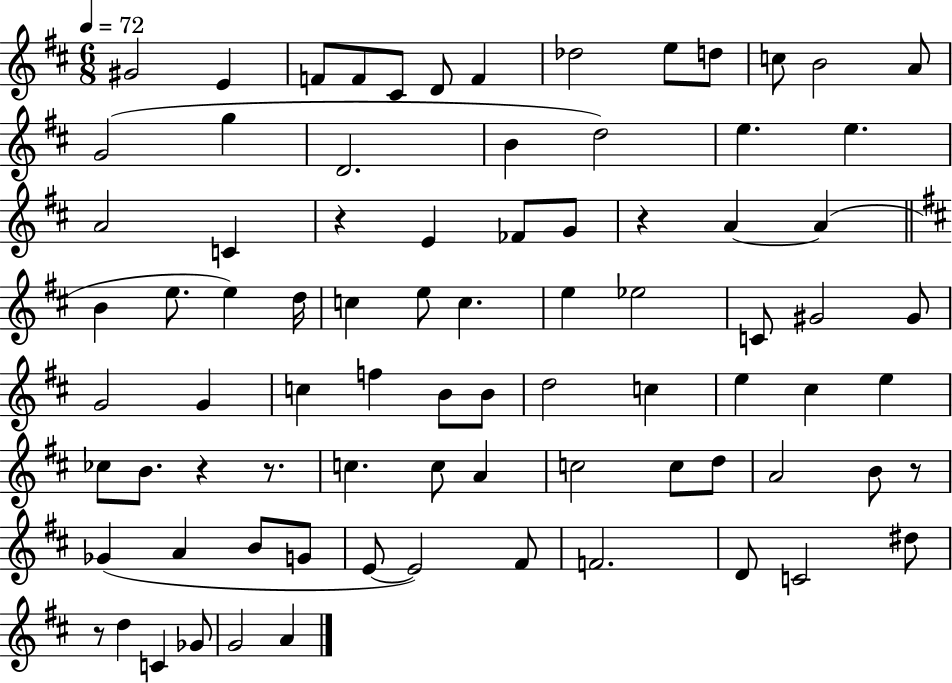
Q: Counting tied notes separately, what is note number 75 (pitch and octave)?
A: G4